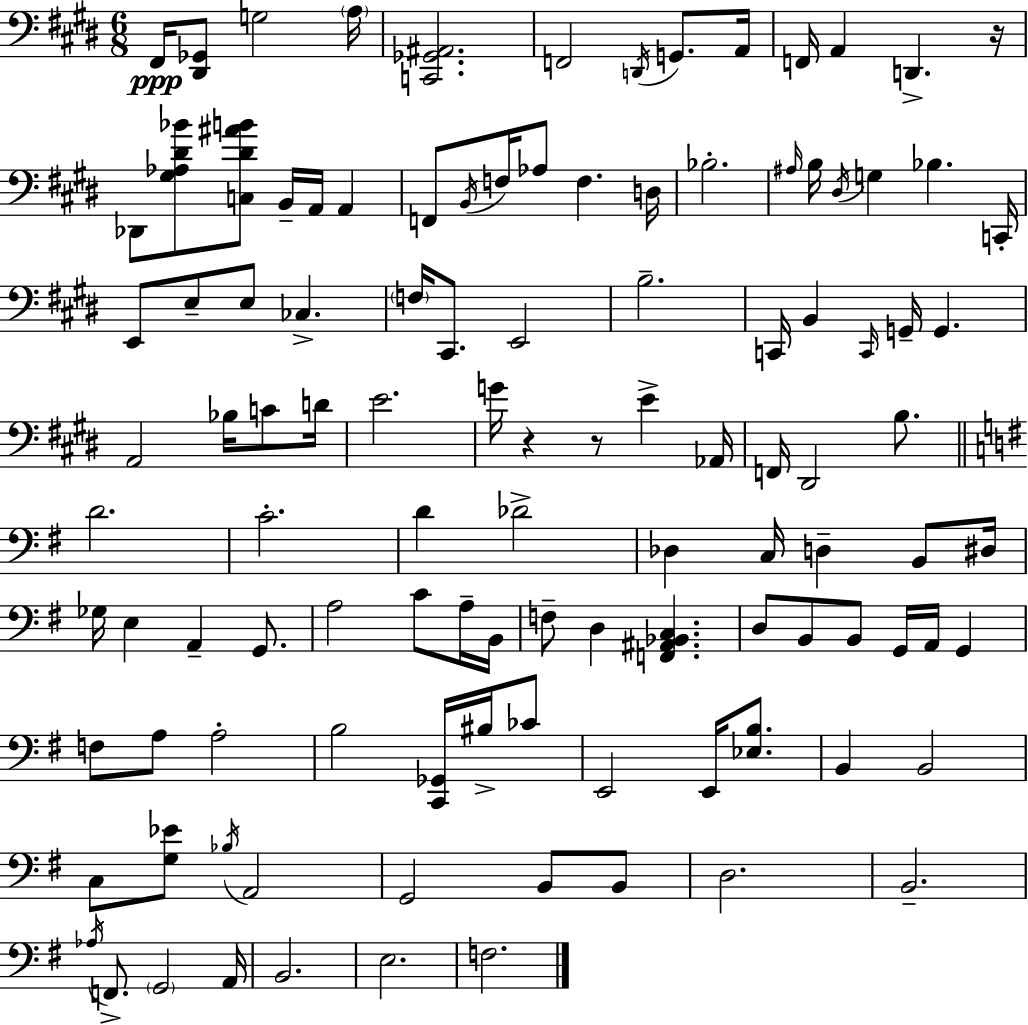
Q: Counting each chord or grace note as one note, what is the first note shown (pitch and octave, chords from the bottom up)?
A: F#2